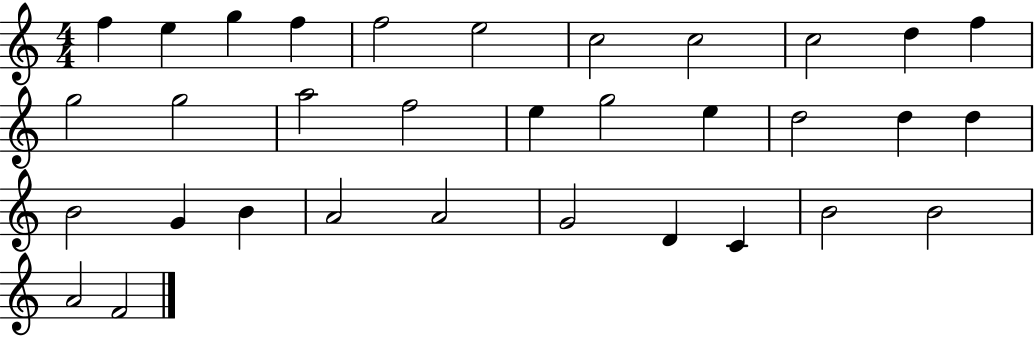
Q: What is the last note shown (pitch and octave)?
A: F4